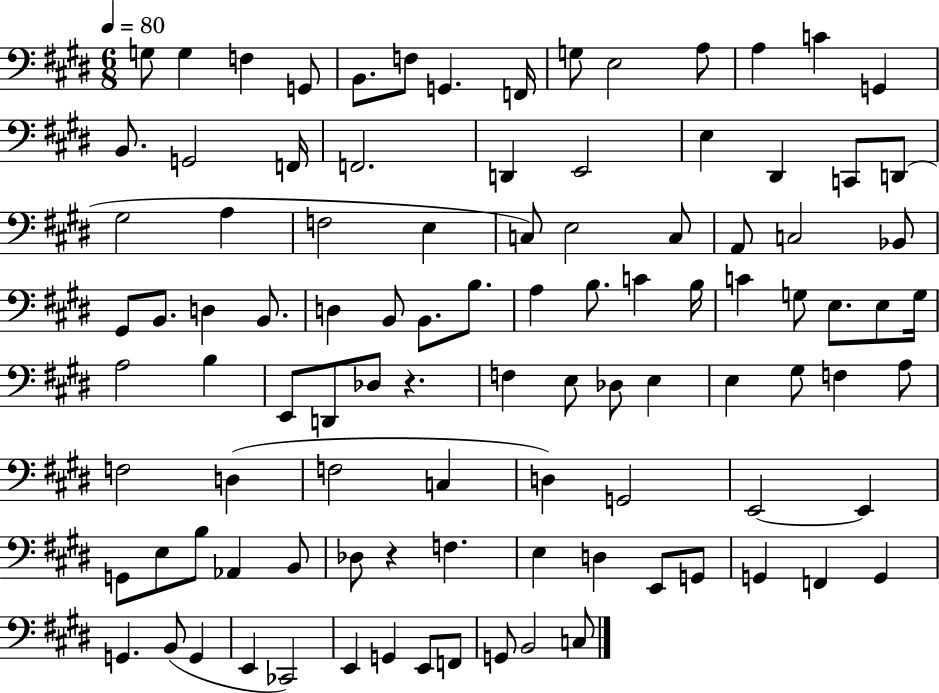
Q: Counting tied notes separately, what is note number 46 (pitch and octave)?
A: B3